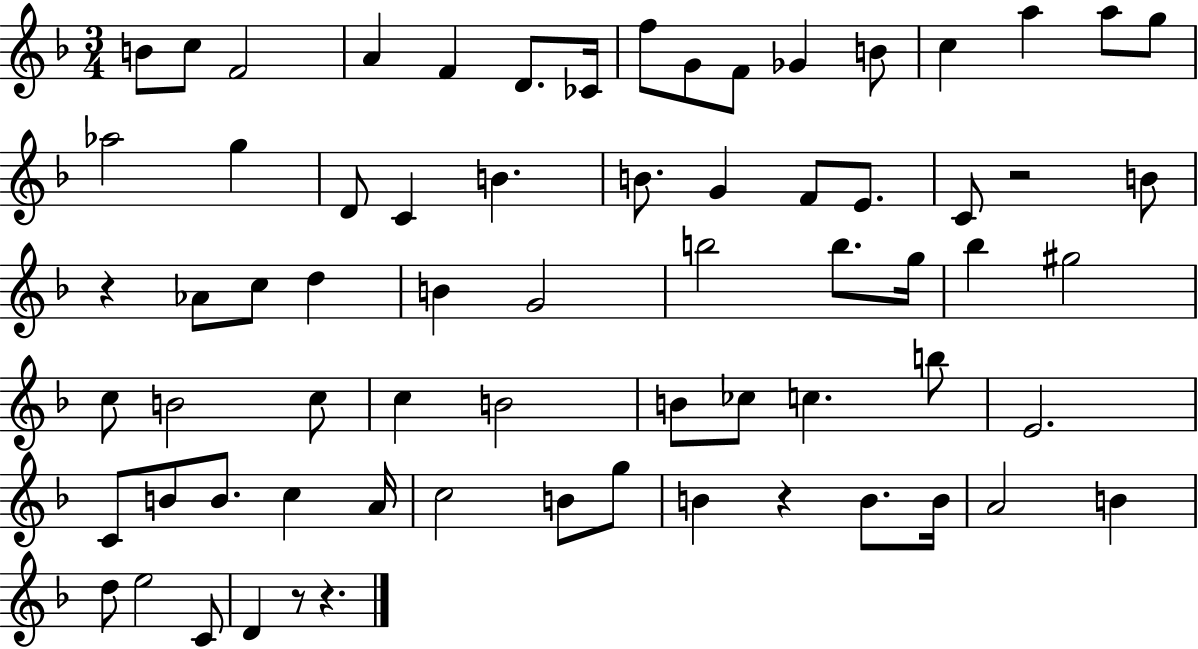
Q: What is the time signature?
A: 3/4